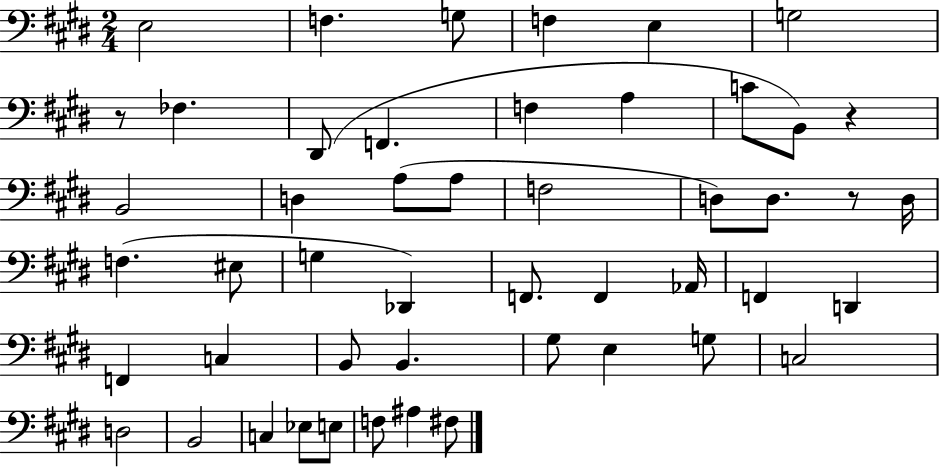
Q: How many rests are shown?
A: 3